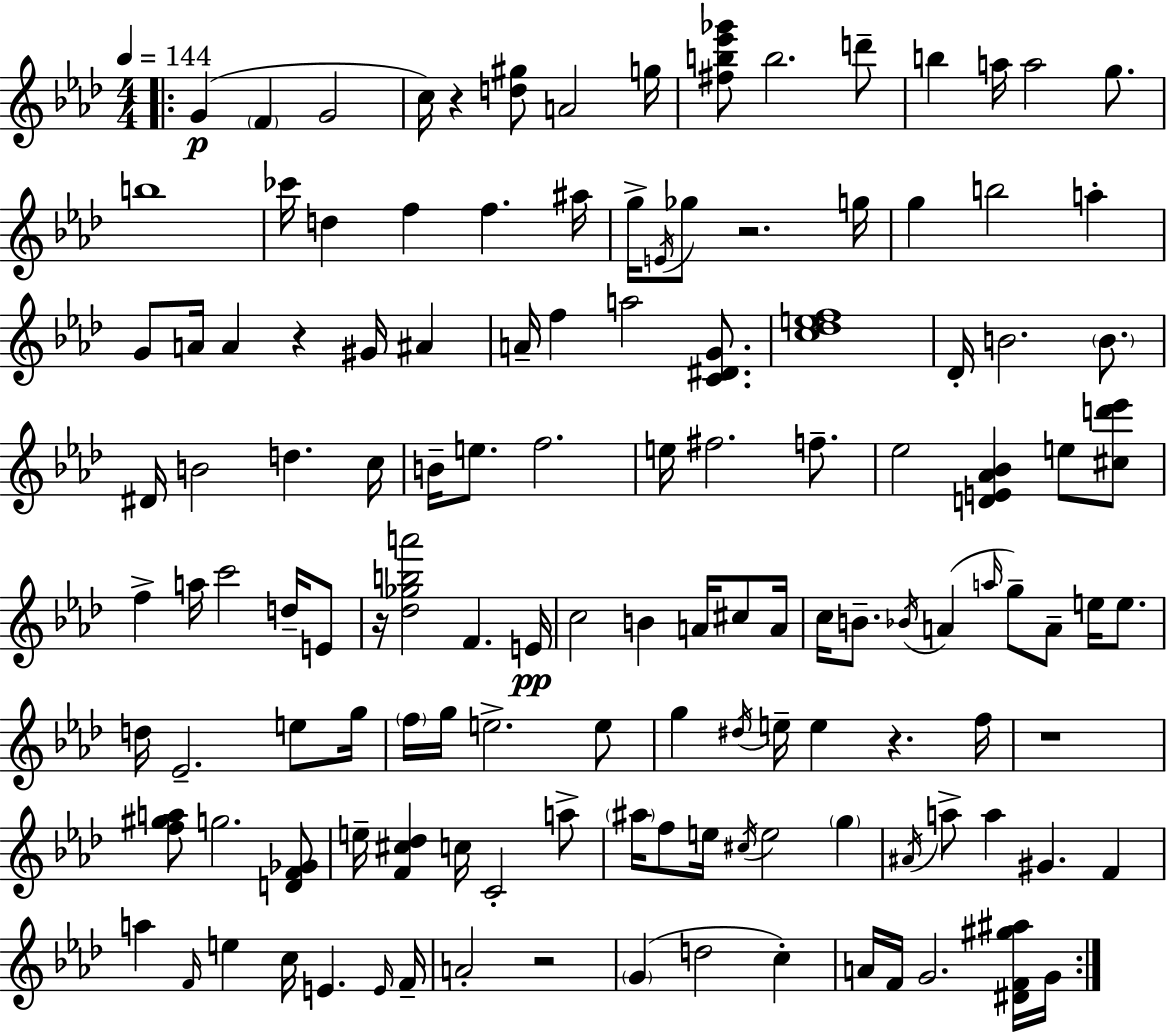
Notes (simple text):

G4/q F4/q G4/h C5/s R/q [D5,G#5]/e A4/h G5/s [F#5,B5,Eb6,Gb6]/e B5/h. D6/e B5/q A5/s A5/h G5/e. B5/w Cb6/s D5/q F5/q F5/q. A#5/s G5/s {E4/s} Gb5/e R/h. G5/s G5/q B5/h A5/q G4/e A4/s A4/q R/q G#4/s A#4/q A4/s F5/q A5/h [C4,D#4,G4]/e. [C5,Db5,E5,F5]/w Db4/s B4/h. B4/e. D#4/s B4/h D5/q. C5/s B4/s E5/e. F5/h. E5/s F#5/h. F5/e. Eb5/h [D4,E4,Ab4,Bb4]/q E5/e [C#5,D6,Eb6]/e F5/q A5/s C6/h D5/s E4/e R/s [Db5,Gb5,B5,A6]/h F4/q. E4/s C5/h B4/q A4/s C#5/e A4/s C5/s B4/e. {Bb4/s} A4/q {A5/s} G5/e A4/e E5/s E5/e. D5/s Eb4/h. E5/e G5/s F5/s G5/s E5/h. E5/e G5/q {D#5/s} E5/s E5/q R/q. F5/s R/w [F5,G#5,A5]/e G5/h. [D4,F4,Gb4]/e E5/s [F4,C#5,Db5]/q C5/s C4/h A5/e A#5/s F5/e E5/s {C#5/s} E5/h G5/q {A#4/s} A5/e A5/q G#4/q. F4/q A5/q {F4/s} E5/q C5/s E4/q. {E4/s} F4/s A4/h R/h G4/q D5/h C5/q A4/s F4/s G4/h. [D#4,F4,G#5,A#5]/s G4/s